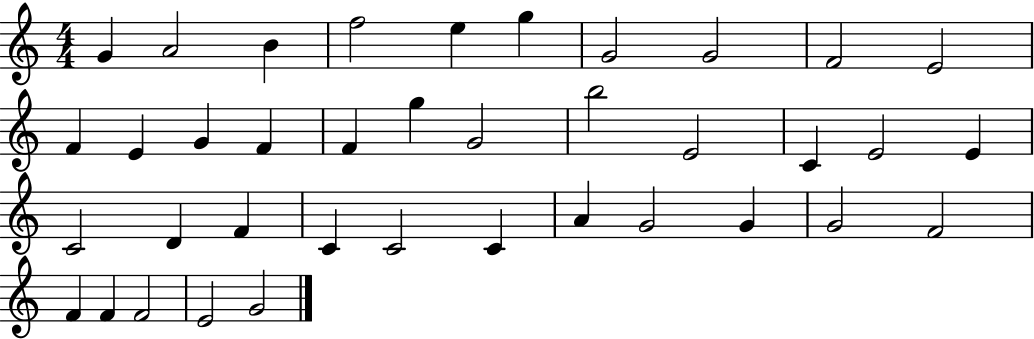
{
  \clef treble
  \numericTimeSignature
  \time 4/4
  \key c \major
  g'4 a'2 b'4 | f''2 e''4 g''4 | g'2 g'2 | f'2 e'2 | \break f'4 e'4 g'4 f'4 | f'4 g''4 g'2 | b''2 e'2 | c'4 e'2 e'4 | \break c'2 d'4 f'4 | c'4 c'2 c'4 | a'4 g'2 g'4 | g'2 f'2 | \break f'4 f'4 f'2 | e'2 g'2 | \bar "|."
}